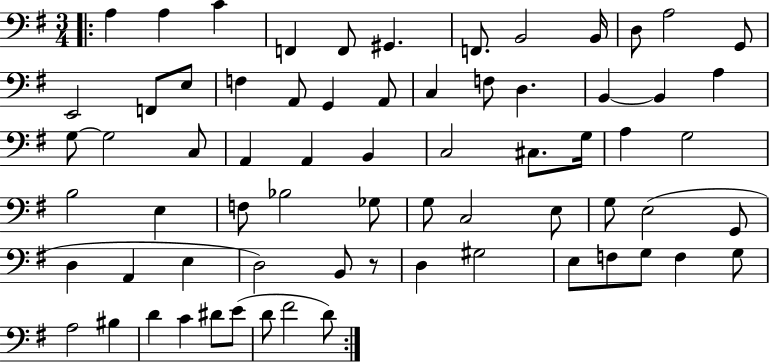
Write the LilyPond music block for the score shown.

{
  \clef bass
  \numericTimeSignature
  \time 3/4
  \key g \major
  \repeat volta 2 { \bar ".|:" a4 a4 c'4 | f,4 f,8 gis,4. | f,8. b,2 b,16 | d8 a2 g,8 | \break e,2 f,8 e8 | f4 a,8 g,4 a,8 | c4 f8 d4. | b,4~ b,4 a4 | \break g8~ g2 c8 | a,4 a,4 b,4 | c2 cis8. g16 | a4 g2 | \break b2 e4 | f8 bes2 ges8 | g8 c2 e8 | g8 e2( g,8 | \break d4 a,4 e4 | d2) b,8 r8 | d4 gis2 | e8 f8 g8 f4 g8 | \break a2 bis4 | d'4 c'4 dis'8 e'8( | d'8 fis'2 d'8) | }
}